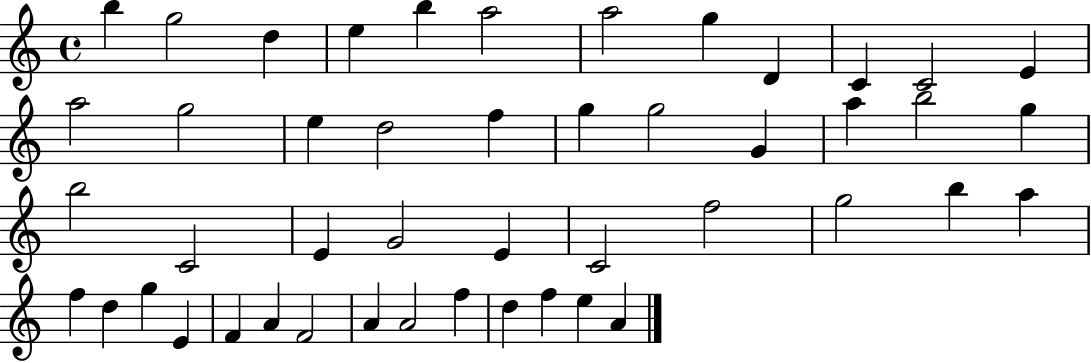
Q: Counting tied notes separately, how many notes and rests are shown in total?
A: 47